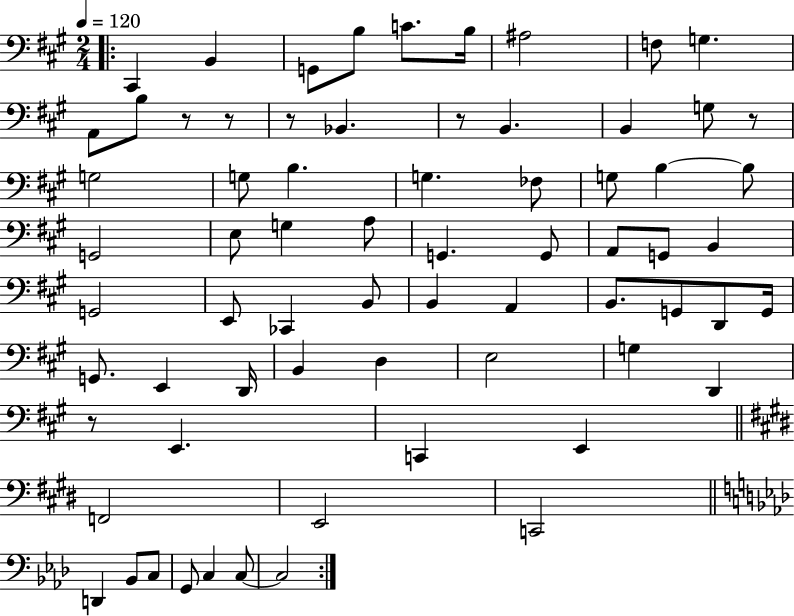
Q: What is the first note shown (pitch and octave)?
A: C#2